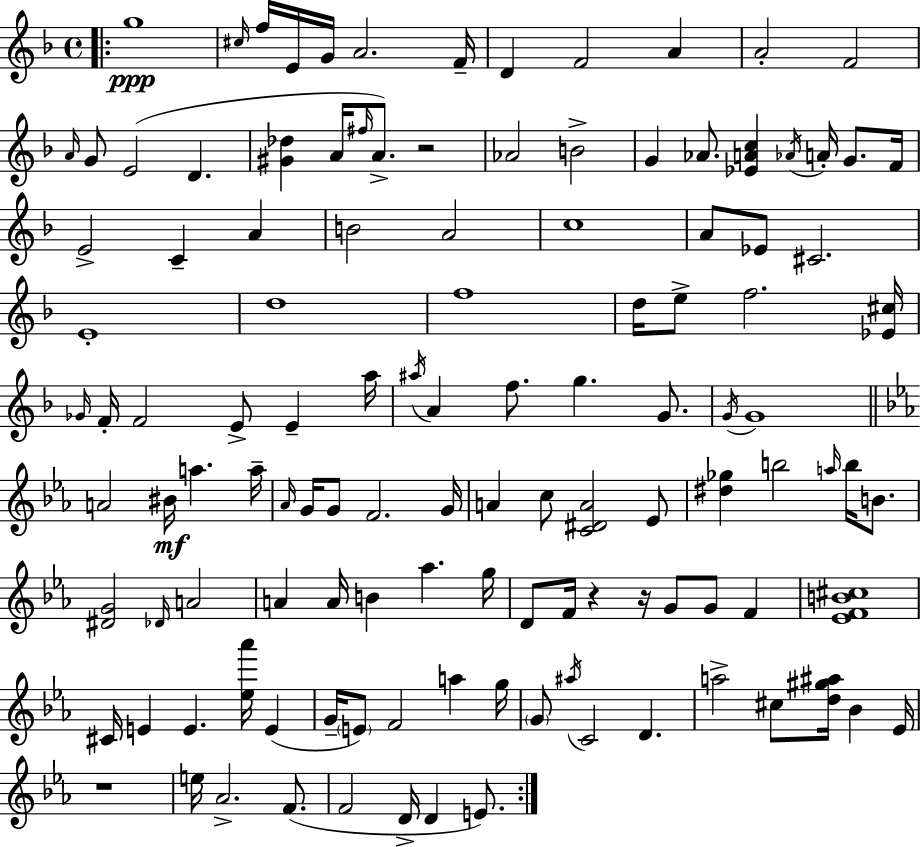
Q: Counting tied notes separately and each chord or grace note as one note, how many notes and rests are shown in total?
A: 120